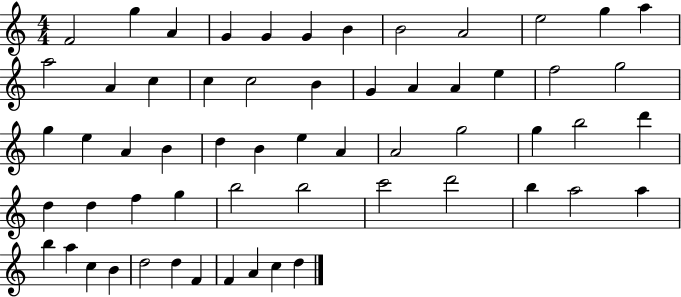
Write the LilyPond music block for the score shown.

{
  \clef treble
  \numericTimeSignature
  \time 4/4
  \key c \major
  f'2 g''4 a'4 | g'4 g'4 g'4 b'4 | b'2 a'2 | e''2 g''4 a''4 | \break a''2 a'4 c''4 | c''4 c''2 b'4 | g'4 a'4 a'4 e''4 | f''2 g''2 | \break g''4 e''4 a'4 b'4 | d''4 b'4 e''4 a'4 | a'2 g''2 | g''4 b''2 d'''4 | \break d''4 d''4 f''4 g''4 | b''2 b''2 | c'''2 d'''2 | b''4 a''2 a''4 | \break b''4 a''4 c''4 b'4 | d''2 d''4 f'4 | f'4 a'4 c''4 d''4 | \bar "|."
}